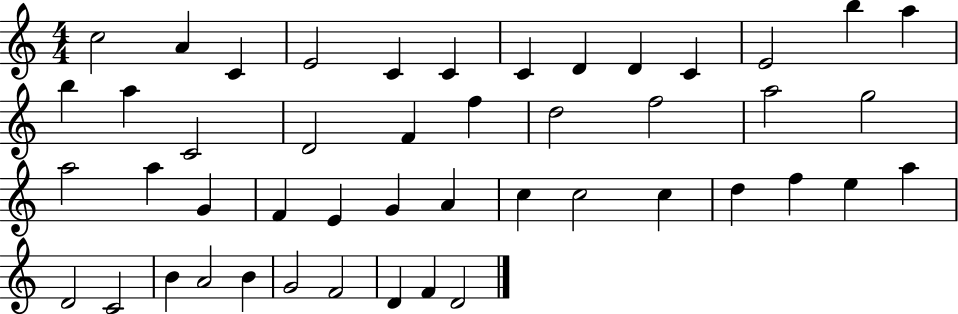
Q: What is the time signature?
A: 4/4